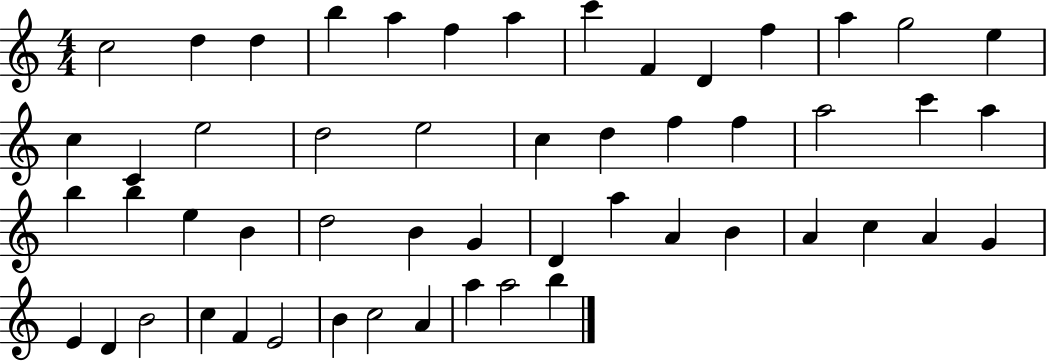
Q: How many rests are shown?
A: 0